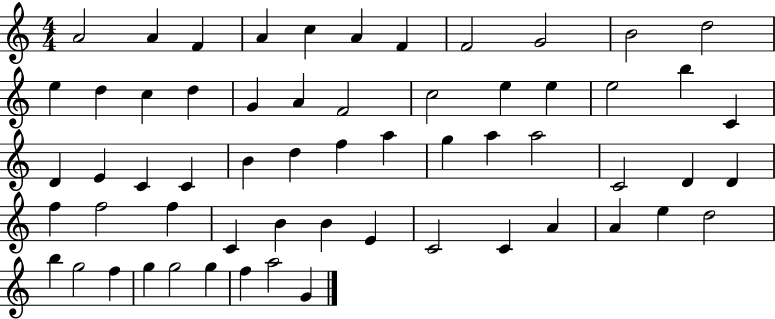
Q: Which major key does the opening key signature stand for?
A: C major